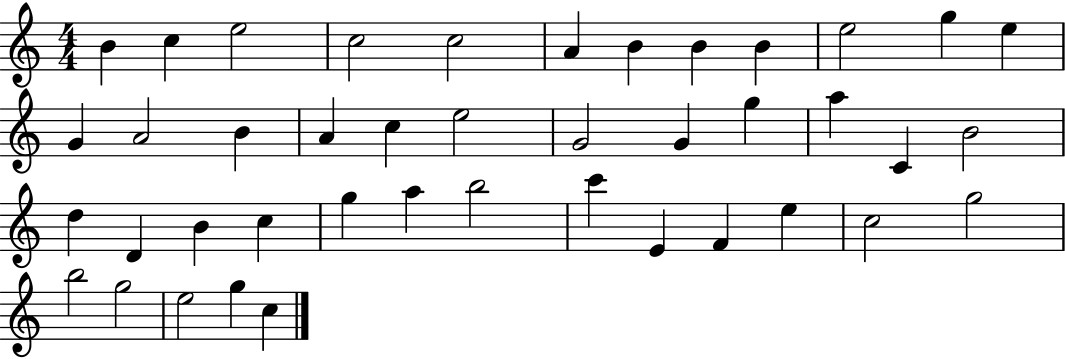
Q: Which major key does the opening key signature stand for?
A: C major